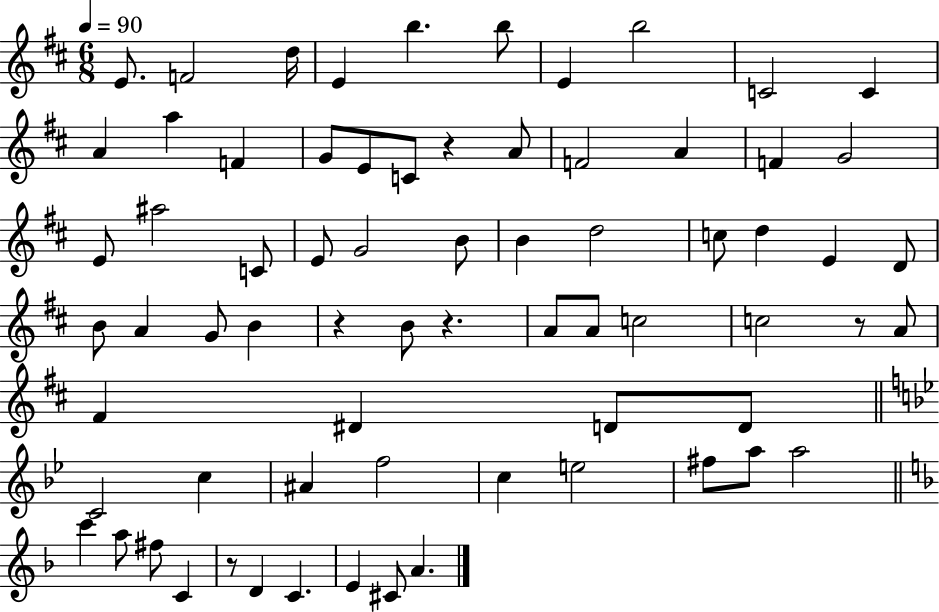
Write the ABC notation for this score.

X:1
T:
M:6/8
L:1/8
Q:1/4=90
K:D
E3/2 =F4 d/2 | E2 b3 b | E2 b4 | =C4 =C2 |
A2 a2 =F2 | G E =C z2 A | =F4 A2 | =F2 G4 |
E ^a4 =C | E G4 B | B2 d4 | =c d2 E2 D |
B A2 G B2 | z2 B z3 | A A =c4 | =c4 z A |
F2 ^D2 =D =D ||
K:Bb
C4 c2 | ^A2 f4 | c2 =e4 | ^f a a4 ||
K:F
c'2 a ^f C2 | z D2 C3 | E2 ^C A3 |]